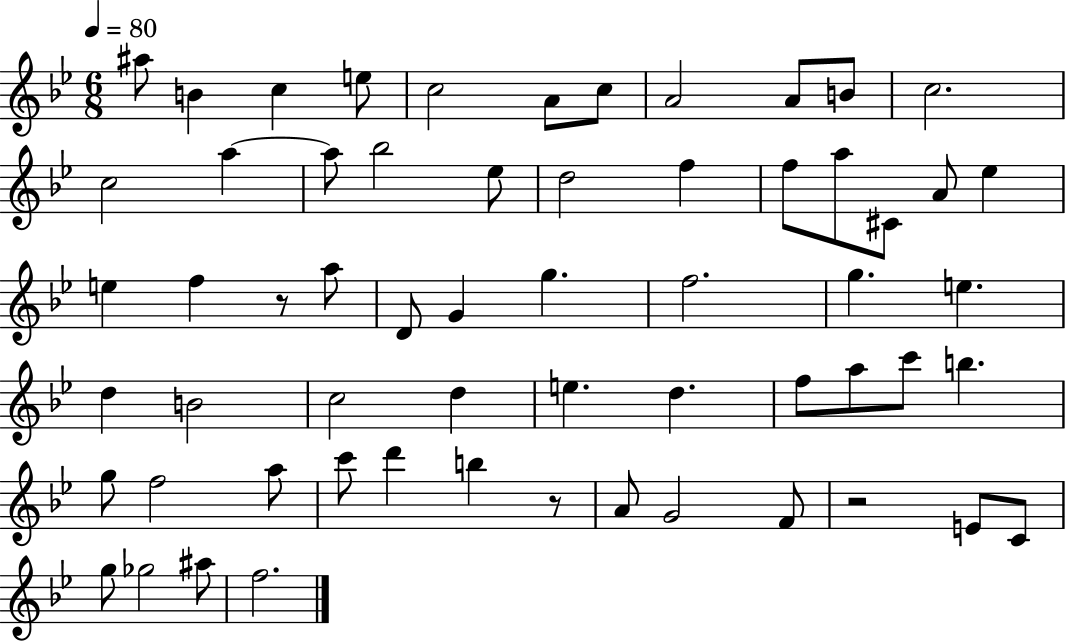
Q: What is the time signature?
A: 6/8